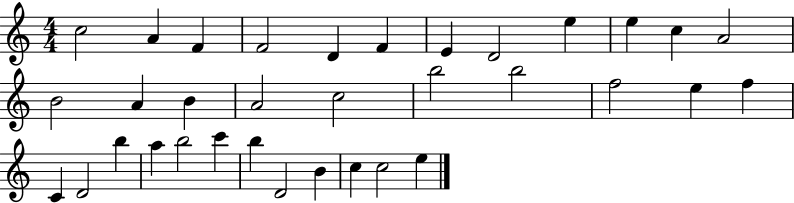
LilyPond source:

{
  \clef treble
  \numericTimeSignature
  \time 4/4
  \key c \major
  c''2 a'4 f'4 | f'2 d'4 f'4 | e'4 d'2 e''4 | e''4 c''4 a'2 | \break b'2 a'4 b'4 | a'2 c''2 | b''2 b''2 | f''2 e''4 f''4 | \break c'4 d'2 b''4 | a''4 b''2 c'''4 | b''4 d'2 b'4 | c''4 c''2 e''4 | \break \bar "|."
}